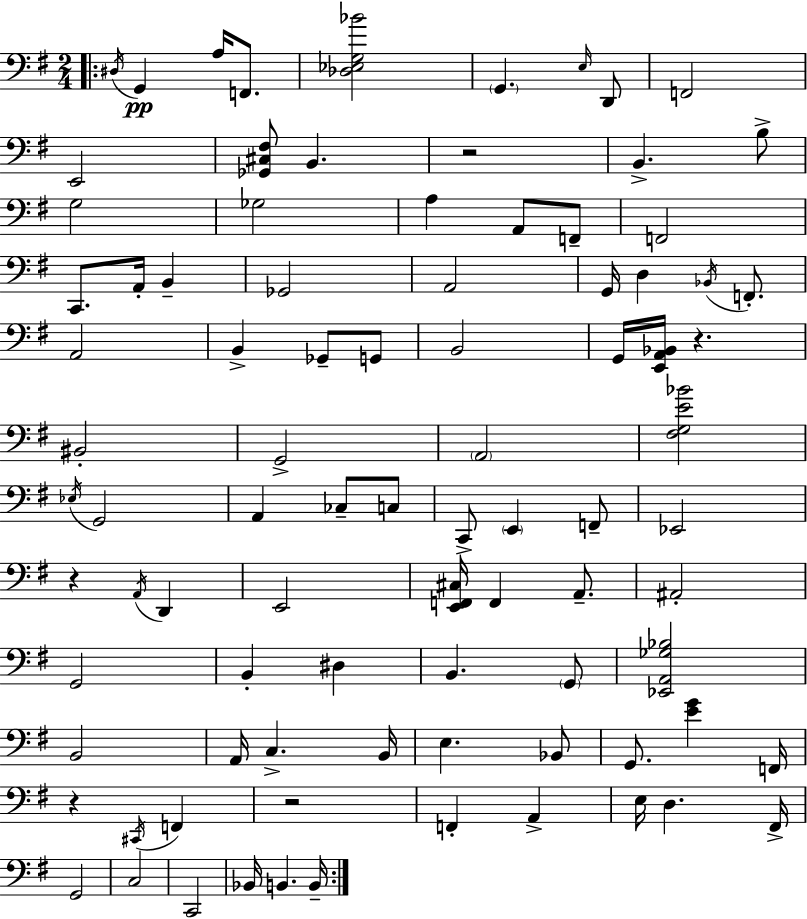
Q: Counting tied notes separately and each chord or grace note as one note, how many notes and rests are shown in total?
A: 89